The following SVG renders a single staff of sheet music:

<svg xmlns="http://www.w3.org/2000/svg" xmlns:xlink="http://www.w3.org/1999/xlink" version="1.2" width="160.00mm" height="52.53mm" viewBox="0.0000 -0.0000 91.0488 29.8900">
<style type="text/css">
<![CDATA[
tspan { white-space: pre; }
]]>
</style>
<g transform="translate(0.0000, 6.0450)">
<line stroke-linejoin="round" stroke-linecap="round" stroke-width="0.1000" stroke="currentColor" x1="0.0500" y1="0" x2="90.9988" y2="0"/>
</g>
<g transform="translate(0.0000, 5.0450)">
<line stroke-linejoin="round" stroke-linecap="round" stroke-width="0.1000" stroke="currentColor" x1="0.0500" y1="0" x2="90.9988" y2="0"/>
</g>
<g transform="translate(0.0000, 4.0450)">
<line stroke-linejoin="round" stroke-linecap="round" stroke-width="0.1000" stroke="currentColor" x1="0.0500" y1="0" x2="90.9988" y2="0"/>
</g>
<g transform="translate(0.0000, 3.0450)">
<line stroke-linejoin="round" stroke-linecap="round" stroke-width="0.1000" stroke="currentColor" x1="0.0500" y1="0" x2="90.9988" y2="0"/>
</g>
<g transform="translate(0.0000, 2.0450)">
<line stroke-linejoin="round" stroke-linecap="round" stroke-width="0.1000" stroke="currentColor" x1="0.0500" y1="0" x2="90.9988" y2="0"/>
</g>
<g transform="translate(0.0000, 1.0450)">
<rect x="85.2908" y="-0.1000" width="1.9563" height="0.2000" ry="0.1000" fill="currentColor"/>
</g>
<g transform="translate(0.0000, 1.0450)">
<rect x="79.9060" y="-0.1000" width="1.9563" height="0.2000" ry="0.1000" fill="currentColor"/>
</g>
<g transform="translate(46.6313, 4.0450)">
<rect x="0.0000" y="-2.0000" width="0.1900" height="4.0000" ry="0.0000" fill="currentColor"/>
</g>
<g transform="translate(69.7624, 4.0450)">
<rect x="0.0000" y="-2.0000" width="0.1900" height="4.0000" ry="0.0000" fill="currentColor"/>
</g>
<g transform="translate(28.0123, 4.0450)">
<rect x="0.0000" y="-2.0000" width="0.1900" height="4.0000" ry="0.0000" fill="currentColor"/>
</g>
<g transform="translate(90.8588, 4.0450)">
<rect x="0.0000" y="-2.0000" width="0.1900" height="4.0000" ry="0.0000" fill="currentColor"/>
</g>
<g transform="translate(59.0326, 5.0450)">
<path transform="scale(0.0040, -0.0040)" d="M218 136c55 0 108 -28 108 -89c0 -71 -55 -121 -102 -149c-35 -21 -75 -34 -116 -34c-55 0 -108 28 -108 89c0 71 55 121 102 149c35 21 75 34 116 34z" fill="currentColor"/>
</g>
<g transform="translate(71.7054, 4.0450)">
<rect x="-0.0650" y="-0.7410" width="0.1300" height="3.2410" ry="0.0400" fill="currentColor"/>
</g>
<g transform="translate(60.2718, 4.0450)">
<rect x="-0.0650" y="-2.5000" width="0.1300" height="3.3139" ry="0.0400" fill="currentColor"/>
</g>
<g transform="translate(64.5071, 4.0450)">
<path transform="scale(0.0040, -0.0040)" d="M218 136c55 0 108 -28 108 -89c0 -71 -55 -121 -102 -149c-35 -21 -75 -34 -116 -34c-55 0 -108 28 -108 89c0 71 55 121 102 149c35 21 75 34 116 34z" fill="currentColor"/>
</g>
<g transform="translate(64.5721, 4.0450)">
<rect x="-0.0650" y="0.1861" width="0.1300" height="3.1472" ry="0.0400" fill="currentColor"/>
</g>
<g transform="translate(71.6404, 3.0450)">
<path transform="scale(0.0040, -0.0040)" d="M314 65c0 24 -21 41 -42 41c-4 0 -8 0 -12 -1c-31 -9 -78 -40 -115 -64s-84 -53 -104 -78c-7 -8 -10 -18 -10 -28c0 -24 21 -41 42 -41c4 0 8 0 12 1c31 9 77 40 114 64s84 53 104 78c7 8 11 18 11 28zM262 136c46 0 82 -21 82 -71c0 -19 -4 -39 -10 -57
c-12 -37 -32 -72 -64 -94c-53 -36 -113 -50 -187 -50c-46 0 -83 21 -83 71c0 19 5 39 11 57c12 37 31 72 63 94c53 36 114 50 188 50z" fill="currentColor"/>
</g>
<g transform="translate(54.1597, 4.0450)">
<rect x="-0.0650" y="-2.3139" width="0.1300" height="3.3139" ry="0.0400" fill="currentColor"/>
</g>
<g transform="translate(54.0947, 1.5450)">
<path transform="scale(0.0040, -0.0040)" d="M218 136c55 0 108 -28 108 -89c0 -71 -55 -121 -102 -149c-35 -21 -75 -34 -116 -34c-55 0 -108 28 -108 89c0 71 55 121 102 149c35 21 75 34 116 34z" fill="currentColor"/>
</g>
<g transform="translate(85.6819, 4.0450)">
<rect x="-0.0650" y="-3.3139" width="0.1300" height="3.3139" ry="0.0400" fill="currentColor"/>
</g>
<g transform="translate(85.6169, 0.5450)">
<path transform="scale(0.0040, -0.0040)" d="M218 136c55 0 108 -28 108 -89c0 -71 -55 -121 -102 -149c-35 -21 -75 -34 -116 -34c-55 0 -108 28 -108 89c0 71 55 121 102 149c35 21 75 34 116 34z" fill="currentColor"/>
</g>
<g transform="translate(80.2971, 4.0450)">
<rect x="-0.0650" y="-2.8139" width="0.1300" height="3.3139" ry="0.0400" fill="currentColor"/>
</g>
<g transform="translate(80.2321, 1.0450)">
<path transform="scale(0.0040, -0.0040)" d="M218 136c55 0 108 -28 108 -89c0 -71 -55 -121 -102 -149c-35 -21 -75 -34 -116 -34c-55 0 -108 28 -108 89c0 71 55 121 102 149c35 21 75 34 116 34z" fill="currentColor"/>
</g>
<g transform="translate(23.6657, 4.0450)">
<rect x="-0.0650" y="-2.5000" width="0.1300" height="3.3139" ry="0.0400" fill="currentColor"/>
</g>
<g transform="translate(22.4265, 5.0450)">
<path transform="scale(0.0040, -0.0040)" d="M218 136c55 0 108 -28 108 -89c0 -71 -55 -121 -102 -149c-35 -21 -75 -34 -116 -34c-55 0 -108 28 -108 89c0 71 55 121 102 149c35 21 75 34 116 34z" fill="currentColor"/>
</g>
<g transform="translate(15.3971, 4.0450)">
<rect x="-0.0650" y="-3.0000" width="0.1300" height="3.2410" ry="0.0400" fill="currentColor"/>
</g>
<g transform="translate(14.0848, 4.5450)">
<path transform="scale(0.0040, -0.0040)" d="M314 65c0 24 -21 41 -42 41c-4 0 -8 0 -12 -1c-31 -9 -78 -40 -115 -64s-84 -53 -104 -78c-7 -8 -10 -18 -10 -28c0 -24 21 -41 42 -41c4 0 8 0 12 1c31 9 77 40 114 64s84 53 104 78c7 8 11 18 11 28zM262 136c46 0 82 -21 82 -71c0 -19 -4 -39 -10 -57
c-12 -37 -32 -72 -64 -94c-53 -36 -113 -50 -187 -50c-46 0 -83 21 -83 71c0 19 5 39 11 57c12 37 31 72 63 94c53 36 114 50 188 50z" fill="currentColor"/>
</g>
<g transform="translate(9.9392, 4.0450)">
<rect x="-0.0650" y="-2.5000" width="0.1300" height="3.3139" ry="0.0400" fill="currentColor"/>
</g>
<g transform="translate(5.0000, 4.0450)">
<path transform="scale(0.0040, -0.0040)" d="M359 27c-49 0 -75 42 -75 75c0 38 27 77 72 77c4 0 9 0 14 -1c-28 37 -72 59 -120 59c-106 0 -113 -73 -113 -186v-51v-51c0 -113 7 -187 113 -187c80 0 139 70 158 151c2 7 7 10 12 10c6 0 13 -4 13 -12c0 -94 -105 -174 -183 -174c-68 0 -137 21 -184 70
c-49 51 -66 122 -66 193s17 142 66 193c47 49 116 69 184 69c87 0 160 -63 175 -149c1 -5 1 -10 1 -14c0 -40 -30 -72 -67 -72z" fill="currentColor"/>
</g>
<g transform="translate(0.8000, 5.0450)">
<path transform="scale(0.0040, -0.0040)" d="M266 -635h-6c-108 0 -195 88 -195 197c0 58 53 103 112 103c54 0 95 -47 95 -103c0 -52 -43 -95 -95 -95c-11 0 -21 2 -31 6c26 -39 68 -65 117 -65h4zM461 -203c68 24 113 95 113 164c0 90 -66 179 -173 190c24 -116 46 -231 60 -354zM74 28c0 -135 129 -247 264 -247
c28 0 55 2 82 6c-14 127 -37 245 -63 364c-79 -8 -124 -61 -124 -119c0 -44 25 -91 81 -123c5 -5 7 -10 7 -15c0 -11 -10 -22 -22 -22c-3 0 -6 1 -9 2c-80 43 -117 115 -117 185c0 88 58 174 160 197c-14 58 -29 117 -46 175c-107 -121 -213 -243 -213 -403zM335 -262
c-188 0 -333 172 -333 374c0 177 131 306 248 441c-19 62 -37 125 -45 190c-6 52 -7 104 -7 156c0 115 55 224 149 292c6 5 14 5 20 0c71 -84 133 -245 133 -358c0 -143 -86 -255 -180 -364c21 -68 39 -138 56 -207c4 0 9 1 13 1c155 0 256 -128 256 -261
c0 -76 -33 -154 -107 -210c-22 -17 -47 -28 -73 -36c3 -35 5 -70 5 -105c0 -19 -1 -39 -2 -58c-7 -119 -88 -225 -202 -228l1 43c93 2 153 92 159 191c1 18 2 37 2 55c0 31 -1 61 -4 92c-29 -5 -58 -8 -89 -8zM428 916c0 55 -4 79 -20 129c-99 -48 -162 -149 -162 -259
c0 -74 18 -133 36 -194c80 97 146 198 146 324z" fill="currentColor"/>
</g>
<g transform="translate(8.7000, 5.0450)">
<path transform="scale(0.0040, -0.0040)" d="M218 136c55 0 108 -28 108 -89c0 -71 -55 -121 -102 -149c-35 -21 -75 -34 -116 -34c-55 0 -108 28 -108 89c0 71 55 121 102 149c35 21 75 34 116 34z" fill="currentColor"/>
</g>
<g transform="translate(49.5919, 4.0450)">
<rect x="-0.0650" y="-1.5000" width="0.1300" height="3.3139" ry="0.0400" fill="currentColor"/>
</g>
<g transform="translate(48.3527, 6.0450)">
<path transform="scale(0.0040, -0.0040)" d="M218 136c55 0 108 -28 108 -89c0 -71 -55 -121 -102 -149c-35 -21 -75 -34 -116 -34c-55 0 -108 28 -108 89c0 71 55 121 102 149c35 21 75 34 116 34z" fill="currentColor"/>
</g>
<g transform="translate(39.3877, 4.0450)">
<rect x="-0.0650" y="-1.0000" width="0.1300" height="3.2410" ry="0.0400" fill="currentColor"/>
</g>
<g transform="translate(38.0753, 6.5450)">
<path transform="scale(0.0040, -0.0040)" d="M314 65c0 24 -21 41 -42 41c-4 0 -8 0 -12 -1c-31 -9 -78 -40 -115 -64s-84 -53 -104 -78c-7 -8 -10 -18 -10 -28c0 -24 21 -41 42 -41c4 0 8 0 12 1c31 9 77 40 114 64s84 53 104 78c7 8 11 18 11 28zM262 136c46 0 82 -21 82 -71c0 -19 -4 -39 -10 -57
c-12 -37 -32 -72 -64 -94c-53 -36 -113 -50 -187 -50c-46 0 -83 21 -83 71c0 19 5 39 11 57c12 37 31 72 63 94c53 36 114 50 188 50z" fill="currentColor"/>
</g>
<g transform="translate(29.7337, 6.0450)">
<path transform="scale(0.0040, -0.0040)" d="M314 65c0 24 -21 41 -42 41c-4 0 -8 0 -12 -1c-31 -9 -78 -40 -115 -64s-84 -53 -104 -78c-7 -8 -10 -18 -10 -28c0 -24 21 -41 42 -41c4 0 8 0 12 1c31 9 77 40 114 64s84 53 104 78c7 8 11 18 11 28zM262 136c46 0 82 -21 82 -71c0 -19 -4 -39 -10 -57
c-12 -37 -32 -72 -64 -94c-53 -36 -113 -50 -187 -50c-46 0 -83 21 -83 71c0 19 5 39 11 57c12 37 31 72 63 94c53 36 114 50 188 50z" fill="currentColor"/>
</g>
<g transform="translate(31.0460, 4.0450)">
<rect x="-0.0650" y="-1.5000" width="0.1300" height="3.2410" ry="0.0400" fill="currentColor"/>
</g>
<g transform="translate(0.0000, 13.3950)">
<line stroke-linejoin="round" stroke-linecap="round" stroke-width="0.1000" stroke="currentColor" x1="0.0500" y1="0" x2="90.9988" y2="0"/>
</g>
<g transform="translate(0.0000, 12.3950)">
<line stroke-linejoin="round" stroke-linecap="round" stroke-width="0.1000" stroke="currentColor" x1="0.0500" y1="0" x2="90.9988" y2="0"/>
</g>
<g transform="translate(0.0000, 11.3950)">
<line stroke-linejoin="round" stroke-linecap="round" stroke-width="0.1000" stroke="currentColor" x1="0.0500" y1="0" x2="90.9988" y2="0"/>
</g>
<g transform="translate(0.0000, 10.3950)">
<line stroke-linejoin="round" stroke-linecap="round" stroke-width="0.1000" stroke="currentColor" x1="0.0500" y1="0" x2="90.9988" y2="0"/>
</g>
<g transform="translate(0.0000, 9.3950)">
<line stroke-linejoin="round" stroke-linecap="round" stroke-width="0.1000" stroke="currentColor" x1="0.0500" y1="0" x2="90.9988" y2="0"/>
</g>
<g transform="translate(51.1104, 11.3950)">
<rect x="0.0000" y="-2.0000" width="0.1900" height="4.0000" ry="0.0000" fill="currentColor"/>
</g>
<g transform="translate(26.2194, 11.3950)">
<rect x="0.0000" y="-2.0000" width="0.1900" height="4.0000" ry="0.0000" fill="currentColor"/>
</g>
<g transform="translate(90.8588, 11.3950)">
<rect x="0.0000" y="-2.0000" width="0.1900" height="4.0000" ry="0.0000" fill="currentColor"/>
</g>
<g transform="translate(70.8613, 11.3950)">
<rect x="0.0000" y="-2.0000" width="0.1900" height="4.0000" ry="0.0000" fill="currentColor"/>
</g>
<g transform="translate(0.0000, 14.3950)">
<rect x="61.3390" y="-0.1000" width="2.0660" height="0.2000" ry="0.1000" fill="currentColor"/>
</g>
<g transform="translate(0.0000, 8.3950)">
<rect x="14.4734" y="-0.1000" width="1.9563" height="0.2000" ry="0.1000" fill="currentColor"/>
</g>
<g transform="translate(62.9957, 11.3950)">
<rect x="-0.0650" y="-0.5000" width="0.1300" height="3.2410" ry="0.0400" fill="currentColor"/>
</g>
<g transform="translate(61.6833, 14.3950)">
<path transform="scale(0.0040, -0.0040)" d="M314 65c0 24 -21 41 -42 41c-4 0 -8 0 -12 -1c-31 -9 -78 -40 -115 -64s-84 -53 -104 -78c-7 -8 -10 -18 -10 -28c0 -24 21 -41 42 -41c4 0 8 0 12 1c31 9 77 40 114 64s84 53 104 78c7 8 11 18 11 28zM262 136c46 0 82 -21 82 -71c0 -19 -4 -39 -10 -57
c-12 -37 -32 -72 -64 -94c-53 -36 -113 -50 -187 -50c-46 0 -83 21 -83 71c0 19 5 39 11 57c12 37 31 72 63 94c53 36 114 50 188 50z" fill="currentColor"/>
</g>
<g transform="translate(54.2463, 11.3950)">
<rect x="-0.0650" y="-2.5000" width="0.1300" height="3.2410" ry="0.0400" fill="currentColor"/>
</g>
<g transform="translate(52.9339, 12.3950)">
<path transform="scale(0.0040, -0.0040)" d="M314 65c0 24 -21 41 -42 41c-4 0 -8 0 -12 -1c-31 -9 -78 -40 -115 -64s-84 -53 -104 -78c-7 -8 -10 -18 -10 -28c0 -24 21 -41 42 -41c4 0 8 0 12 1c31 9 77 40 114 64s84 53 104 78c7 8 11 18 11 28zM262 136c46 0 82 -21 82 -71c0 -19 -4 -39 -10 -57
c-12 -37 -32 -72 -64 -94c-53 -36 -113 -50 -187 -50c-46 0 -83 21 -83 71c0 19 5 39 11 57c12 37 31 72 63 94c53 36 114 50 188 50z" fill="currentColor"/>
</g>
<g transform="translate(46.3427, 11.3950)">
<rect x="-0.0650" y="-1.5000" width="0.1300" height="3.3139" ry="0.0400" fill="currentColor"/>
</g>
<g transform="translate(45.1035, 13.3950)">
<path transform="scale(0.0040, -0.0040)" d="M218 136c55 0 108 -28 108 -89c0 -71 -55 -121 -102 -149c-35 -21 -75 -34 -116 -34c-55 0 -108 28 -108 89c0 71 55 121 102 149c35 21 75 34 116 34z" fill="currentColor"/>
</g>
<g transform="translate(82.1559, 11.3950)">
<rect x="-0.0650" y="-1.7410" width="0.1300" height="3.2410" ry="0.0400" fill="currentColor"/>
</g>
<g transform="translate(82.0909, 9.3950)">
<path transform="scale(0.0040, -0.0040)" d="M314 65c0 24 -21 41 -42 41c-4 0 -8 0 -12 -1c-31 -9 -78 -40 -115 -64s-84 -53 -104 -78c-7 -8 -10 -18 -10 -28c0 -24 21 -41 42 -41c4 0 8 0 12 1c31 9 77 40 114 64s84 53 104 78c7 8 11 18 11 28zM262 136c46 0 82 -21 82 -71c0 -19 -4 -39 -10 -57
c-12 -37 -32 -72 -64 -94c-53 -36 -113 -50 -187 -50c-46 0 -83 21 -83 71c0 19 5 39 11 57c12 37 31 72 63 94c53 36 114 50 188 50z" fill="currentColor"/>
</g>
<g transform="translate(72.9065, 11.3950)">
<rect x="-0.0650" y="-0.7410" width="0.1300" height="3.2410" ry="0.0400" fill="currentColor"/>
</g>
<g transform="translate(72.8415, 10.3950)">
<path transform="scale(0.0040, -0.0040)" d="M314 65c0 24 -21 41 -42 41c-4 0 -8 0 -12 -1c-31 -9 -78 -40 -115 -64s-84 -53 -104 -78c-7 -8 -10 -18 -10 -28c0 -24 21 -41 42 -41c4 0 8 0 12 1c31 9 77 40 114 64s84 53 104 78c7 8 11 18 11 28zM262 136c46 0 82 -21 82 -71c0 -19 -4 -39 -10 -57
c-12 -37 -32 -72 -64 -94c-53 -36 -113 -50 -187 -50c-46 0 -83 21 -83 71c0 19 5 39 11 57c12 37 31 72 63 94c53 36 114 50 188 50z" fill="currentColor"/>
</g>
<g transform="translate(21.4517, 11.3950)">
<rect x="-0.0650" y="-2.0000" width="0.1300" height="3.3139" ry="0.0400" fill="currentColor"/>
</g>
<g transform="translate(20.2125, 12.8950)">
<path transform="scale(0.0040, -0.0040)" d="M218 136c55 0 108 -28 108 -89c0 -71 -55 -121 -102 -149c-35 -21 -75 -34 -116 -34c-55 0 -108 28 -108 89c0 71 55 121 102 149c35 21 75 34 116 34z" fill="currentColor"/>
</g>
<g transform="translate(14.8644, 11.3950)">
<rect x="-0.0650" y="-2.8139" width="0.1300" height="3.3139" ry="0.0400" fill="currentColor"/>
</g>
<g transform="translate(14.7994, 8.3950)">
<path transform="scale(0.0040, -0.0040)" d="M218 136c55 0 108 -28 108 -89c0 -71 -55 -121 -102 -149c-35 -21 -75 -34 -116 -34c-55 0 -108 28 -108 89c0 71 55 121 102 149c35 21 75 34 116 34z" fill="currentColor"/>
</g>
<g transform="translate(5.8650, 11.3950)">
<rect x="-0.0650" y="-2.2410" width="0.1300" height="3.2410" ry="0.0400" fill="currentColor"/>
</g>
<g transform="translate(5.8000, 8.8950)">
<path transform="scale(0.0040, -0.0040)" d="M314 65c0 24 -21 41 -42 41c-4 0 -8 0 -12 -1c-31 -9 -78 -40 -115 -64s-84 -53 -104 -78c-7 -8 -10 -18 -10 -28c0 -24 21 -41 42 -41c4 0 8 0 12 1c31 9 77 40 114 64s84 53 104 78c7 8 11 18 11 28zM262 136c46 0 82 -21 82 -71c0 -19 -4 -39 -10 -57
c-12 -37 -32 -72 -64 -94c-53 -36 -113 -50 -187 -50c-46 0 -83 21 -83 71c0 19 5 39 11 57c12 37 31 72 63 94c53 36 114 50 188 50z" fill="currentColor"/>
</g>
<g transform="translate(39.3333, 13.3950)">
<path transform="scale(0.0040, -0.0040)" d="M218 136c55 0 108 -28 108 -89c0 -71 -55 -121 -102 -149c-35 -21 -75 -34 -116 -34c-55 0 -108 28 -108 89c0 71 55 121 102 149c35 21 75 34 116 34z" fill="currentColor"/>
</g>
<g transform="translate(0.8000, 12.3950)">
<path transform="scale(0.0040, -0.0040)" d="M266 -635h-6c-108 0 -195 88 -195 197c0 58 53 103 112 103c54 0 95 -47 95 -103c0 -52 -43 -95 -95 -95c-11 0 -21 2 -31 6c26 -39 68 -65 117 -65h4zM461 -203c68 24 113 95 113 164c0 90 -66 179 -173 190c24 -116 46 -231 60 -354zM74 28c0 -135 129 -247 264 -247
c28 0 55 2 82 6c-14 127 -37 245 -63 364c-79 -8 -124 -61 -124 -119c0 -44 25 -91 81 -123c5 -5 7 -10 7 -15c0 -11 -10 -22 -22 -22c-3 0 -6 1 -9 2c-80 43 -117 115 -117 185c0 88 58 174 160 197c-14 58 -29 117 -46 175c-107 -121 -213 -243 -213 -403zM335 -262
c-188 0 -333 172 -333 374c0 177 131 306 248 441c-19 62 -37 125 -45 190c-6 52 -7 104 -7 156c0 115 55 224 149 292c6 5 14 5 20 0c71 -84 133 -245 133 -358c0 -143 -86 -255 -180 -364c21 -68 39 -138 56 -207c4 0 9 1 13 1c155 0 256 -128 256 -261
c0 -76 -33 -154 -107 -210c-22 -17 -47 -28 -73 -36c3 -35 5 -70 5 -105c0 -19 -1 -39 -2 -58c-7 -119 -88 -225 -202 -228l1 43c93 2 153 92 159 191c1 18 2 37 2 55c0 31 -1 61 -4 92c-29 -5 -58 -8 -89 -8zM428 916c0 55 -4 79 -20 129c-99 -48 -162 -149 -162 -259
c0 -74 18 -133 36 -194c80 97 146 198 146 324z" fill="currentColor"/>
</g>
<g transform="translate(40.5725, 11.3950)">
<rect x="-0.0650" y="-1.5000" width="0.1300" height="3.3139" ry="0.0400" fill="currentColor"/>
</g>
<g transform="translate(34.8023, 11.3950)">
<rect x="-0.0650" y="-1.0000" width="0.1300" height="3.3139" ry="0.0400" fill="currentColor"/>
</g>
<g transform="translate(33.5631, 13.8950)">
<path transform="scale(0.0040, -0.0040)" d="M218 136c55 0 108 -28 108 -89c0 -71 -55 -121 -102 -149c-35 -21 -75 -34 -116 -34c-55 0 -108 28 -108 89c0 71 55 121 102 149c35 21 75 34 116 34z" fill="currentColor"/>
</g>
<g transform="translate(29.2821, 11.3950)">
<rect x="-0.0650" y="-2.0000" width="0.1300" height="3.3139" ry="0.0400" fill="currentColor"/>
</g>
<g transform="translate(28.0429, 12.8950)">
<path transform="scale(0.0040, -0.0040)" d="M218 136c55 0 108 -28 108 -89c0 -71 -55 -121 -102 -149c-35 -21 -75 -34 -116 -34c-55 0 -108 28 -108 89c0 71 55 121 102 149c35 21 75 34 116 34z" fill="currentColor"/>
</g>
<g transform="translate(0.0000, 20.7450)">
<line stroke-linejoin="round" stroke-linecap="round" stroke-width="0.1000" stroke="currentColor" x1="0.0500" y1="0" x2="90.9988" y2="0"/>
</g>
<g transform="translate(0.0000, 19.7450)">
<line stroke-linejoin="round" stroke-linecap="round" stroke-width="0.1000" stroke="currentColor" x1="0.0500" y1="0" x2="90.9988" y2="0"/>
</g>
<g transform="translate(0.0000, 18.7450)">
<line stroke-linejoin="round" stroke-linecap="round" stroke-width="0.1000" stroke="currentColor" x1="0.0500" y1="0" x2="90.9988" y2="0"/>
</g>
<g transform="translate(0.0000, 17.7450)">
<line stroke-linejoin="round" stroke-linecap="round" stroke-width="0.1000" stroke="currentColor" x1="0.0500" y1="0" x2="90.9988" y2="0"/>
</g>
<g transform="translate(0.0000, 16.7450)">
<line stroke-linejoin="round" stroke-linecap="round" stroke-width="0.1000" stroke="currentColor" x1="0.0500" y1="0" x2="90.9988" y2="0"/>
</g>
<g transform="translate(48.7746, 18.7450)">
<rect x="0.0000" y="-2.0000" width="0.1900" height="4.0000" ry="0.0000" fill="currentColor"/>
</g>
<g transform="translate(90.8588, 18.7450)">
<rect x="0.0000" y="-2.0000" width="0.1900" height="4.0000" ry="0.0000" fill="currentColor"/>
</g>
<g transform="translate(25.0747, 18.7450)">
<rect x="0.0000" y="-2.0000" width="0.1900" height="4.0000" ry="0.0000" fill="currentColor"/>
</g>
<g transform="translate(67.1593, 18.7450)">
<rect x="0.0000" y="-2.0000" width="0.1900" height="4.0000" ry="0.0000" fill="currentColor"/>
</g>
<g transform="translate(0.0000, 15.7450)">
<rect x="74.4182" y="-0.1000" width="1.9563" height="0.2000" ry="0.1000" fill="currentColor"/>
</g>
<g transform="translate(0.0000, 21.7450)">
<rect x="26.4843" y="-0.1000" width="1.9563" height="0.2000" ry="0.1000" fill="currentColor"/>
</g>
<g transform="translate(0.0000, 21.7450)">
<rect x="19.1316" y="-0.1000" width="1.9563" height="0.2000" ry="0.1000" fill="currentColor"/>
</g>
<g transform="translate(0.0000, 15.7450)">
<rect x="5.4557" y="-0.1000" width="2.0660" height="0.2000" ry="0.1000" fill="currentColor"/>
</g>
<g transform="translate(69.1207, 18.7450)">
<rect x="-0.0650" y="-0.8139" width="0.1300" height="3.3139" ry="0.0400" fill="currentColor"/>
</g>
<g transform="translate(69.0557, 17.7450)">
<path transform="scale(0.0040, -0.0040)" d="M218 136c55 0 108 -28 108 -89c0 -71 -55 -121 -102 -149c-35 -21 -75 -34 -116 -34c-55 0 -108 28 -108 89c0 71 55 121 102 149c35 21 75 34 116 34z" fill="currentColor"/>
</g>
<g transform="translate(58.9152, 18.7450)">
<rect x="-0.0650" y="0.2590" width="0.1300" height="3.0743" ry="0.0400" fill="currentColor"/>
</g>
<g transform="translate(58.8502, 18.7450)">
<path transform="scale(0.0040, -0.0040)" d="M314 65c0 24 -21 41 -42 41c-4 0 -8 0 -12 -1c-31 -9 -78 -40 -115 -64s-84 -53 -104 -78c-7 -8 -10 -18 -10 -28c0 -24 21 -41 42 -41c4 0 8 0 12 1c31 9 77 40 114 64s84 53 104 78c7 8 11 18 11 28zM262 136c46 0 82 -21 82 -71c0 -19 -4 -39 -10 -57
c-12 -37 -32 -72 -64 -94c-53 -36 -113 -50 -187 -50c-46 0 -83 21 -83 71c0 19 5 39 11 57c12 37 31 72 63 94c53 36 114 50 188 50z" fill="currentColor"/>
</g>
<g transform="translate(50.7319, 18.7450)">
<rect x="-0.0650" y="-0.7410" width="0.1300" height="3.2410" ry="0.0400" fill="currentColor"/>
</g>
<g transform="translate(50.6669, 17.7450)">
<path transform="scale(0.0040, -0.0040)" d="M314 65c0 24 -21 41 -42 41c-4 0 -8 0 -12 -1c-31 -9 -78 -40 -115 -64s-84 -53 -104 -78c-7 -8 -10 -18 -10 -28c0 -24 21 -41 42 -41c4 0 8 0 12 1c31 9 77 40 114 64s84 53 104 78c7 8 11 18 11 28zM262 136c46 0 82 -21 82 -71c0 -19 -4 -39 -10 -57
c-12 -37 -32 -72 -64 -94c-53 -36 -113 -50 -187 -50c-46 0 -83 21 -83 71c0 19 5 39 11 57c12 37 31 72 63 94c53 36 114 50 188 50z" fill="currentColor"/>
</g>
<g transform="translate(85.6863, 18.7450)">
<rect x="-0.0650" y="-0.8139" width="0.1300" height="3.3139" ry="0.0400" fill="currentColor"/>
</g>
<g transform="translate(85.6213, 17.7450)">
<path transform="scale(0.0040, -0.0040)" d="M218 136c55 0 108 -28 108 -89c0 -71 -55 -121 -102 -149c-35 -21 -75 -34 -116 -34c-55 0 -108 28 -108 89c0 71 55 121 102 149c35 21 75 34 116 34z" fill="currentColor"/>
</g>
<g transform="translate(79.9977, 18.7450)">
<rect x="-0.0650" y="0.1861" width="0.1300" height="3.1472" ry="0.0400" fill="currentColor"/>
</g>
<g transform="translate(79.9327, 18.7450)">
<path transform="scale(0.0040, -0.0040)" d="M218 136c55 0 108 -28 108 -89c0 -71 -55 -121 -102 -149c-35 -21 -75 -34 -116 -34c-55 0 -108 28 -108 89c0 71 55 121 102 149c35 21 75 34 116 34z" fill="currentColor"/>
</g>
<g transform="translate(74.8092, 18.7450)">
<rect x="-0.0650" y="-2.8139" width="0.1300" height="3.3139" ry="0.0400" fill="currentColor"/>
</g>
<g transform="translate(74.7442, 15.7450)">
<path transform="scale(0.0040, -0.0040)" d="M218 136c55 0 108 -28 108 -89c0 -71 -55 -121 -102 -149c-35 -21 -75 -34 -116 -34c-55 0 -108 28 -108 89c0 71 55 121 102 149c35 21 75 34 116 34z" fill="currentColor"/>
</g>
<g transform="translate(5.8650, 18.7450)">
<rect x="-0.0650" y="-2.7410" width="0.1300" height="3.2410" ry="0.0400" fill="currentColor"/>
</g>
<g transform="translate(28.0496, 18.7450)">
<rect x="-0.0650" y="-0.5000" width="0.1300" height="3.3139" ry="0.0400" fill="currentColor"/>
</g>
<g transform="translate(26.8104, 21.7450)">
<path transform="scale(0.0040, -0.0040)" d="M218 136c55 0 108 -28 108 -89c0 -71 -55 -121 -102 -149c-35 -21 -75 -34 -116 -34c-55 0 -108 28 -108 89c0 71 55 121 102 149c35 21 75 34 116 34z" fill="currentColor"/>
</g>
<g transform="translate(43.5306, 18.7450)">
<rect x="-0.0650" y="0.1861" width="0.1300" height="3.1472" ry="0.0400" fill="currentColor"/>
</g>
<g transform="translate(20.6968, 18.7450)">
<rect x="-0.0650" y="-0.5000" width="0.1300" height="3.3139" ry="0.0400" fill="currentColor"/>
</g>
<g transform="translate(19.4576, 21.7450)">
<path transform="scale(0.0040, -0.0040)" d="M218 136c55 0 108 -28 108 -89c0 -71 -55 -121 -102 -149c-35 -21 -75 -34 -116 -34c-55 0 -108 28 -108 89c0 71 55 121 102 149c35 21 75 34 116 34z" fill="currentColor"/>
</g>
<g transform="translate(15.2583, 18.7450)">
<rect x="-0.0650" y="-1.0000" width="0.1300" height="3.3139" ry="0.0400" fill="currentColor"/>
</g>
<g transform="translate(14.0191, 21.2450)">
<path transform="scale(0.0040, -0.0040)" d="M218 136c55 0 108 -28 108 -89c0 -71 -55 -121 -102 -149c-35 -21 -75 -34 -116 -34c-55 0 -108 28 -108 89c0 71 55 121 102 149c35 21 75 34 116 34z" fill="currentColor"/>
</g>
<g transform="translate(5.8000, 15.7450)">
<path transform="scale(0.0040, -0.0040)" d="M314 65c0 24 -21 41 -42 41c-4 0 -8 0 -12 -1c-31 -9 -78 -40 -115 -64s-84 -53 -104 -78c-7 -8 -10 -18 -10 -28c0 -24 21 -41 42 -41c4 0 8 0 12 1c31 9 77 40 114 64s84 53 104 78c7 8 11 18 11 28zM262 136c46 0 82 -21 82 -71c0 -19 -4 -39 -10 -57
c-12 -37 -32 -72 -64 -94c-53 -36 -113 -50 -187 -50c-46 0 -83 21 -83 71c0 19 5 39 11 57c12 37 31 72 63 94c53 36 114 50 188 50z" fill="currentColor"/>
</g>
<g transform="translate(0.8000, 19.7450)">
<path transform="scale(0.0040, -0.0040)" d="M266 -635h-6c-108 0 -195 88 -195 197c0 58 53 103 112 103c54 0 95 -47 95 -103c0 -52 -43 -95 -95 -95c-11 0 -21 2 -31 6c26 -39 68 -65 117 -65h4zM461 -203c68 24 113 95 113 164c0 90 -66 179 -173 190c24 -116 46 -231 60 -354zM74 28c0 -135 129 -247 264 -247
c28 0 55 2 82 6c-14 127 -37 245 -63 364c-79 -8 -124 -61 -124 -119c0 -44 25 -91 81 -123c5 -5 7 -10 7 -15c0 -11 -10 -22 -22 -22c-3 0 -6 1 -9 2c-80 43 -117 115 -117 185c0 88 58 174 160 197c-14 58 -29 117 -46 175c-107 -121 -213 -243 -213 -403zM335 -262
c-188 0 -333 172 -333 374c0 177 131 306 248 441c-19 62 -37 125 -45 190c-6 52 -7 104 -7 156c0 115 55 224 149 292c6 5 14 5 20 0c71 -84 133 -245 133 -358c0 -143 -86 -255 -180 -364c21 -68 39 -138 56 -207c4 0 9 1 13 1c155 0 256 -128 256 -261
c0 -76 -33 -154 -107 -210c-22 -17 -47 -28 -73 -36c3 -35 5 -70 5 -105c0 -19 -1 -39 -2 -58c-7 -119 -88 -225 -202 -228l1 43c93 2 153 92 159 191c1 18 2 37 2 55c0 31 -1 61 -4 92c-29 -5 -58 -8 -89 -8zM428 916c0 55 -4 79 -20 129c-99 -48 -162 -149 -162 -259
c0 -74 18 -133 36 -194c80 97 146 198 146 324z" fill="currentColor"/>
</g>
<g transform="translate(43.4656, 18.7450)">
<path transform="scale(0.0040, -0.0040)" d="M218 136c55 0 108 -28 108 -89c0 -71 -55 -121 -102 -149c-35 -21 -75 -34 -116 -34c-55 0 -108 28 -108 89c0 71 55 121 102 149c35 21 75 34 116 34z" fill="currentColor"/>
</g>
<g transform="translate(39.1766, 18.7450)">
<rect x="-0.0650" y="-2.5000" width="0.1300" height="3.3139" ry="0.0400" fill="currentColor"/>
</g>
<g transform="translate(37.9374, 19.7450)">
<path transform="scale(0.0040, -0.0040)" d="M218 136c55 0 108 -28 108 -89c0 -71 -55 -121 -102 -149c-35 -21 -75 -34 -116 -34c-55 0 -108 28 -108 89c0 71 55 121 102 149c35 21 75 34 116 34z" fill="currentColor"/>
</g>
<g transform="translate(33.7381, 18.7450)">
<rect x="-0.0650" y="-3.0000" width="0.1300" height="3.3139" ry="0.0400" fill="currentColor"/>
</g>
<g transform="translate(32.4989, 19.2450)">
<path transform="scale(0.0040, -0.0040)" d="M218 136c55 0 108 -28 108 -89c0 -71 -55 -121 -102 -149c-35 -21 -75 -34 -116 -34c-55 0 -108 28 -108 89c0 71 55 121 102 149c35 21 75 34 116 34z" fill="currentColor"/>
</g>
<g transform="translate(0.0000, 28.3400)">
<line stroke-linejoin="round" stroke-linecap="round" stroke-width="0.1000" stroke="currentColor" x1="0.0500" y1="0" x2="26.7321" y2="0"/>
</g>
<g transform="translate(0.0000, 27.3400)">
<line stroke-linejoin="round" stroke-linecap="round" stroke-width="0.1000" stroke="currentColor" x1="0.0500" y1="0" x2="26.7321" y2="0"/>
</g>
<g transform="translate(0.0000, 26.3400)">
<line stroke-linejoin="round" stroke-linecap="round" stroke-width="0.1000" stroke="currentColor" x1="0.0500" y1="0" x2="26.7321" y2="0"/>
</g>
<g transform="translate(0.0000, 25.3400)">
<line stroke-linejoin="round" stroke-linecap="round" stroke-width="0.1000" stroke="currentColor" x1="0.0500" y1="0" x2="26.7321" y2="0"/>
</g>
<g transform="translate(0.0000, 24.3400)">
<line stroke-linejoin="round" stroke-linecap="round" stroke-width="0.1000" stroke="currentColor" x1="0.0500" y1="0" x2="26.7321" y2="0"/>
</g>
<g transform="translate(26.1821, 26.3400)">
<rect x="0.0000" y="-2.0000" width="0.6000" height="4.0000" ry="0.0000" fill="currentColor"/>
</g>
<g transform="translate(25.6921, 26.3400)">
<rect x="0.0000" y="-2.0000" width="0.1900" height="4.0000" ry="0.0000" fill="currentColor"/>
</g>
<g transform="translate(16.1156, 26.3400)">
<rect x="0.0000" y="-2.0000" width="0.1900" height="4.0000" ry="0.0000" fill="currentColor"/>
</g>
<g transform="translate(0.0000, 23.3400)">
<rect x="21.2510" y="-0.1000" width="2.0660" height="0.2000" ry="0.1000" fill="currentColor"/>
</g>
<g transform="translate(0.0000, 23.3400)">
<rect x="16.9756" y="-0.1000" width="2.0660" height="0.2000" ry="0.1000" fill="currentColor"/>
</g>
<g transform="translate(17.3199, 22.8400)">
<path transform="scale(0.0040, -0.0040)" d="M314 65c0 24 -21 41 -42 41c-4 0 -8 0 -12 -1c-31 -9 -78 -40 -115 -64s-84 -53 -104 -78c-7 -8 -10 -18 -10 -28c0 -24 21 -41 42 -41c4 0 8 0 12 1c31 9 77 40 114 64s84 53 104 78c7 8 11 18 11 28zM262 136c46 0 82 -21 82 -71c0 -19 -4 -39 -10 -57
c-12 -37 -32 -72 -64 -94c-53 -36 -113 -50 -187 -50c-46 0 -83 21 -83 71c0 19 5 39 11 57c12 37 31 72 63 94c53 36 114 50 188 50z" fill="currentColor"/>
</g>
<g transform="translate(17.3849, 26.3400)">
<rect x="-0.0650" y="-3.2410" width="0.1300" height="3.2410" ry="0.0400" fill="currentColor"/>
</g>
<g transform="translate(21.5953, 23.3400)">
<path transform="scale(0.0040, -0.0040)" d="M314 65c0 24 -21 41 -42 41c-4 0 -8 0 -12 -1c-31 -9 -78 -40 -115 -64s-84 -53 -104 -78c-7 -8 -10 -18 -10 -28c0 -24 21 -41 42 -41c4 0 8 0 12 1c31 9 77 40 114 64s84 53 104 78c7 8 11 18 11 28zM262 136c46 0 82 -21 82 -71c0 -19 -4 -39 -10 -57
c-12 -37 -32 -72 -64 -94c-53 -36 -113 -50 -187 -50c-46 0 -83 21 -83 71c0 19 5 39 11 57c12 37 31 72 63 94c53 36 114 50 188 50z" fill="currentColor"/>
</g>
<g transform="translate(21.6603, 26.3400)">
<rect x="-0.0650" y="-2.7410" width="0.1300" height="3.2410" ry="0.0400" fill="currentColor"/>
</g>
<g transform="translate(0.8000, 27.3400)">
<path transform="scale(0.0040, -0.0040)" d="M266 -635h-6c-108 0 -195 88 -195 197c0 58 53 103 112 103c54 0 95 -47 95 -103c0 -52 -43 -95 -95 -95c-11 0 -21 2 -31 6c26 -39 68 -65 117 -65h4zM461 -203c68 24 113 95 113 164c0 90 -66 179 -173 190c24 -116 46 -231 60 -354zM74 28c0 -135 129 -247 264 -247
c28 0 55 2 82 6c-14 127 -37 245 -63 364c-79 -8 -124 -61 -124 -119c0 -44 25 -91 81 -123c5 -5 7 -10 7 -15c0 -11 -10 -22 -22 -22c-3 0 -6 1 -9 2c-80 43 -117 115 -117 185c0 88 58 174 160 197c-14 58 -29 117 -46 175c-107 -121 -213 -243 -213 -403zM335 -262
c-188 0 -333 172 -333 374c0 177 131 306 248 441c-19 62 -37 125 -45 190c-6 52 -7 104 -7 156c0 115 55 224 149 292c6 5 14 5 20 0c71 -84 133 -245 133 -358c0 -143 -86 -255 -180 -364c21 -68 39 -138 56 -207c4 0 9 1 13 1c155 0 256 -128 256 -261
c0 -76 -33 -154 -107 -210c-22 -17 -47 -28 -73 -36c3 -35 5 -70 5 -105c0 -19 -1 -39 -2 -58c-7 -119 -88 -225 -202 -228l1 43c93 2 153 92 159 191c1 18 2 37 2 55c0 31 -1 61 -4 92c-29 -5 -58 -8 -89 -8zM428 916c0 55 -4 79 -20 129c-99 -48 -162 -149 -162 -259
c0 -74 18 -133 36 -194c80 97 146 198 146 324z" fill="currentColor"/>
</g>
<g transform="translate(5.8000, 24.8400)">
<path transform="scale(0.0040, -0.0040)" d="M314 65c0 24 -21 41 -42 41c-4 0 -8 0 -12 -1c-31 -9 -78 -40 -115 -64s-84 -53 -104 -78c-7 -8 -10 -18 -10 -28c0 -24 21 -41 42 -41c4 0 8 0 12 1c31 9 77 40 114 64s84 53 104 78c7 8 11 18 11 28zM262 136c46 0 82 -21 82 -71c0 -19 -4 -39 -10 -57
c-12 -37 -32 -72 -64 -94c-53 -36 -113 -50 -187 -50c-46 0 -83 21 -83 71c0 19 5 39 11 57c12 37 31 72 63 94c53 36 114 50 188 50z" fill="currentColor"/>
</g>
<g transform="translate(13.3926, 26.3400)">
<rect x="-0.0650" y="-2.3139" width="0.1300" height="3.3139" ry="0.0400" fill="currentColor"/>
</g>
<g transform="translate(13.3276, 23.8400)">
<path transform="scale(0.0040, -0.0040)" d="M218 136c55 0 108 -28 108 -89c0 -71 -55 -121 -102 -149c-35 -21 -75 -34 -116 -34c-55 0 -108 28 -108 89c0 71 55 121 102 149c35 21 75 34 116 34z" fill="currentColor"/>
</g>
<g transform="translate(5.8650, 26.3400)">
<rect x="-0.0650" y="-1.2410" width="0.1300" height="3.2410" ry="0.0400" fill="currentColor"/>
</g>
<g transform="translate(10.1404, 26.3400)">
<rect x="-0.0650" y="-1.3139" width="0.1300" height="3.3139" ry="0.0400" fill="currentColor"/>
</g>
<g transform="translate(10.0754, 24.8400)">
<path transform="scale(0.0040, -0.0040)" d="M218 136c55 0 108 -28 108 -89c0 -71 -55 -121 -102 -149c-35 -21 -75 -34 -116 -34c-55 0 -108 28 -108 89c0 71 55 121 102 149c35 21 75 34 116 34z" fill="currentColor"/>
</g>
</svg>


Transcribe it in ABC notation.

X:1
T:
M:C
L:1/8
K:C
G2 A4 G2 | E4 D4 | E2 g2 G2 B2 | d4 a2 b2 |
g4 a2 F2 | F2 D2 E2 E2 | G4 C4 | d4 f4 |
a4 D2 C2 | C2 A2 G2 B2 | d4 B4 | d2 a2 B2 d2 |
e4 e2 g2 | b4 a4 |]